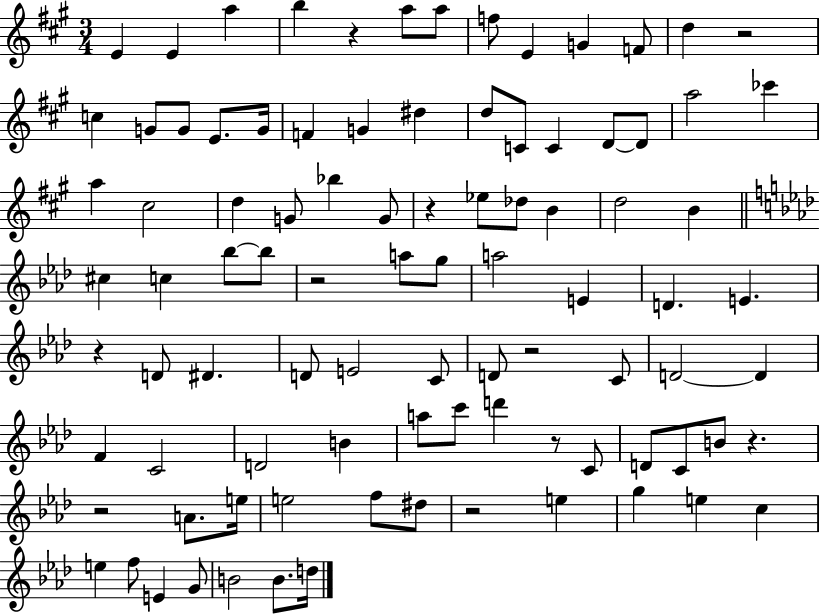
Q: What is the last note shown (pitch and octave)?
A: D5